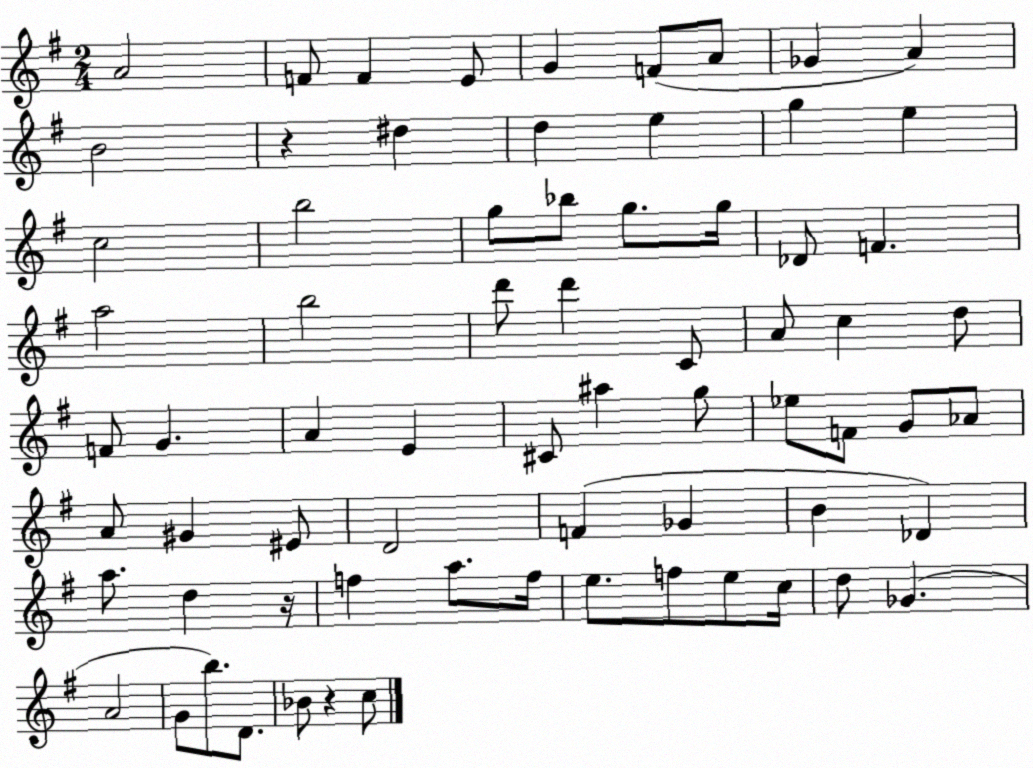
X:1
T:
M:2/4
L:1/8
K:G
A4 | =F =F2 E | G2 (=F A | _G2 A2) |
B4 | z2 ^d2 | d2 e2 | g2 e2 |
c4 | b4 | g _b g3/2 g/2 | _D =F3 |
a4 | b4 | d' d'2 C | A c2 d |
=F G3 | A2 E2 | ^C ^a2 g | _e =F G _A |
A ^G2 ^E | D4 | (=F2 _G2 | B2 _D2) |
a3/2 d2 z/2 | =f2 a3/2 =f/2 | e3/2 =f e c/2 | d (_G3 |
A4 | G b3/2) D3/2 | _B z2 c |]